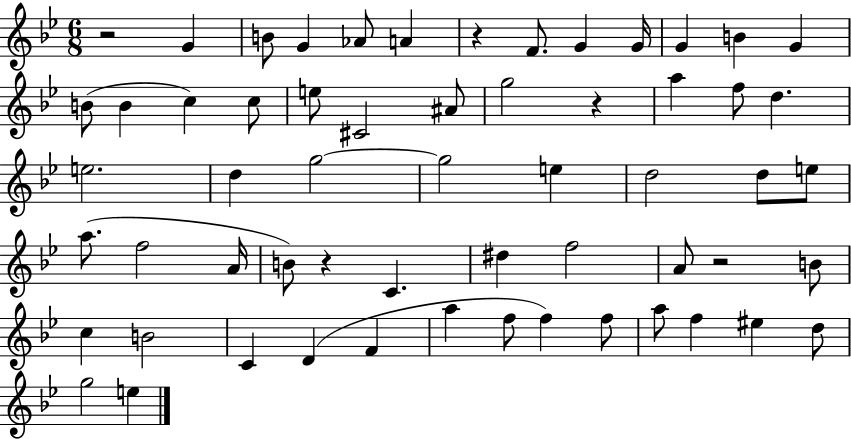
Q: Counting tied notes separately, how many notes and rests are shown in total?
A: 59